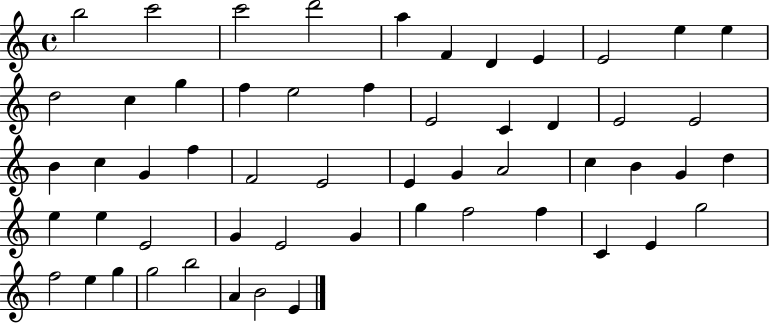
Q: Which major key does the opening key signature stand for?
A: C major